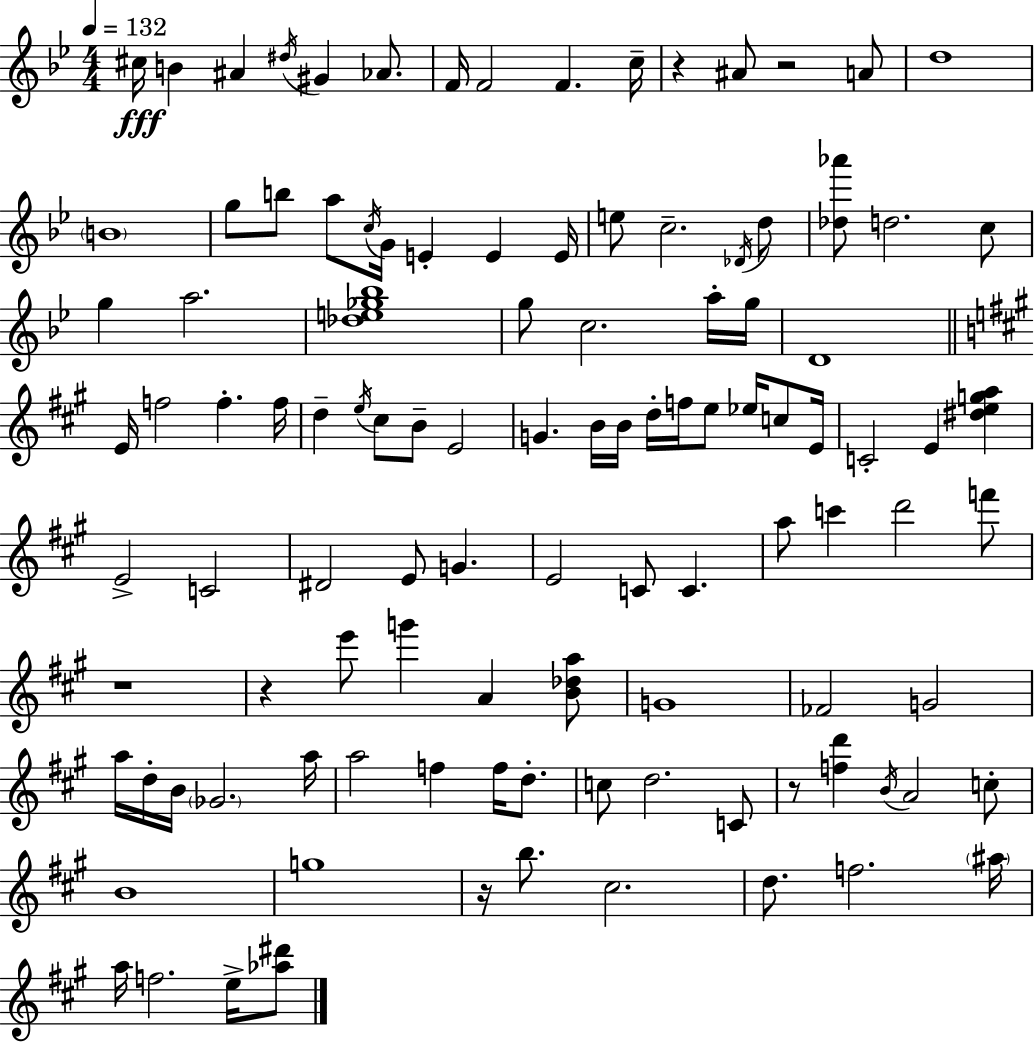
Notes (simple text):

C#5/s B4/q A#4/q {D#5/s} G#4/q Ab4/e. F4/s F4/h F4/q. C5/s R/q A#4/e R/h A4/e D5/w B4/w G5/e B5/e A5/e {C5/s} G4/s E4/q E4/q E4/s E5/e C5/h. {Db4/s} D5/e [Db5,Ab6]/e D5/h. C5/e G5/q A5/h. [Db5,E5,Gb5,Bb5]/w G5/e C5/h. A5/s G5/s D4/w E4/s F5/h F5/q. F5/s D5/q {E5/s} C#5/e B4/e E4/h G4/q. B4/s B4/s D5/s F5/s E5/e Eb5/s C5/e E4/s C4/h E4/q [D#5,E5,G5,A5]/q E4/h C4/h D#4/h E4/e G4/q. E4/h C4/e C4/q. A5/e C6/q D6/h F6/e R/w R/q E6/e G6/q A4/q [B4,Db5,A5]/e G4/w Fb4/h G4/h A5/s D5/s B4/s Gb4/h. A5/s A5/h F5/q F5/s D5/e. C5/e D5/h. C4/e R/e [F5,D6]/q {B4/s} A4/h C5/e B4/w G5/w R/s B5/e. C#5/h. D5/e. F5/h. A#5/s A5/s F5/h. E5/s [Ab5,D#6]/e